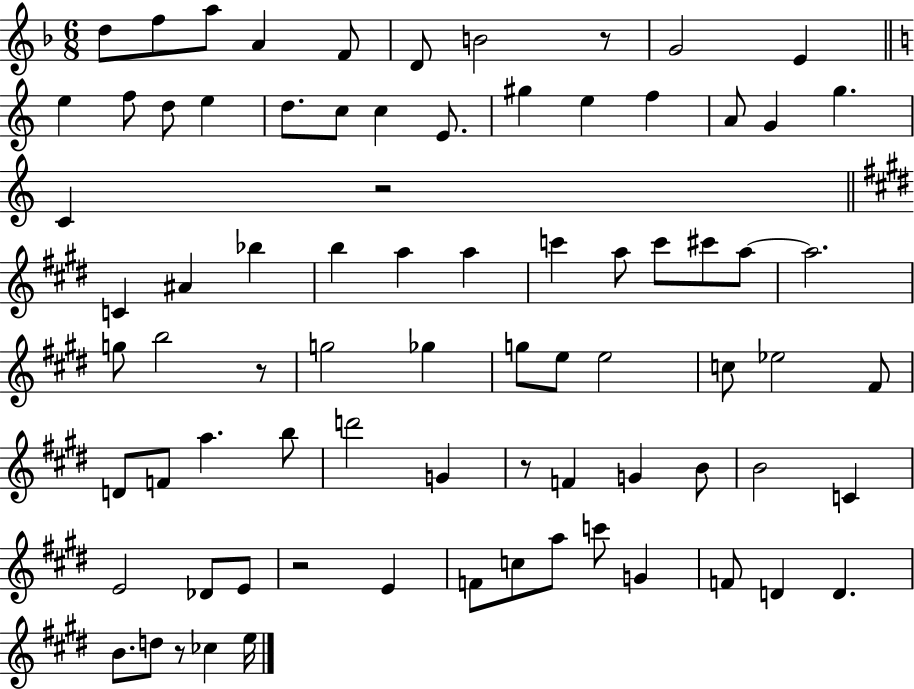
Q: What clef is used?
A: treble